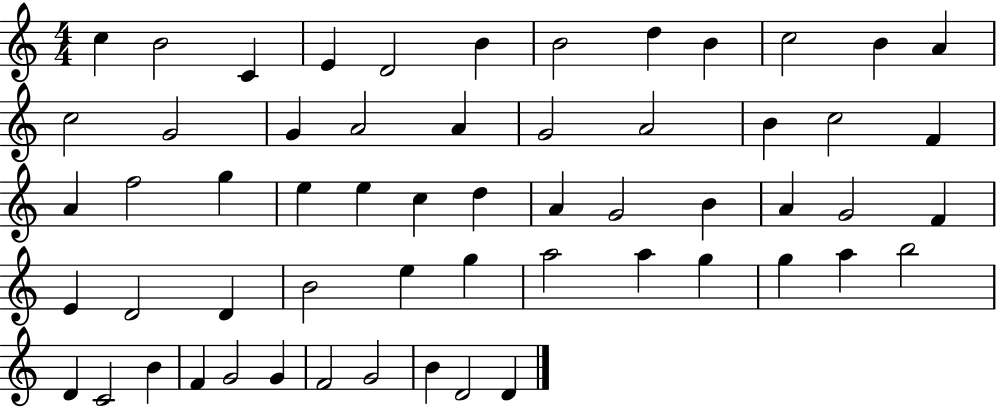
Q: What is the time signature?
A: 4/4